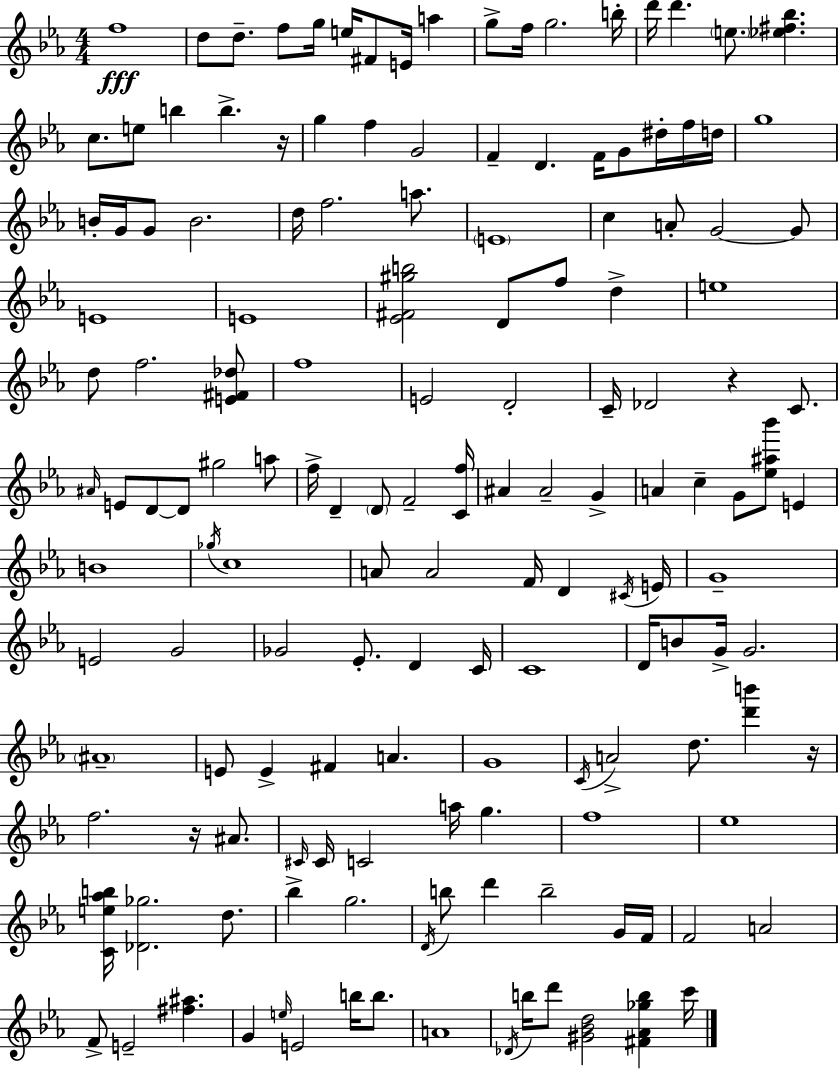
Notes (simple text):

F5/w D5/e D5/e. F5/e G5/s E5/s F#4/e E4/s A5/q G5/e F5/s G5/h. B5/s D6/s D6/q. E5/e. [Eb5,F#5,Bb5]/q. C5/e. E5/e B5/q B5/q. R/s G5/q F5/q G4/h F4/q D4/q. F4/s G4/e D#5/s F5/s D5/s G5/w B4/s G4/s G4/e B4/h. D5/s F5/h. A5/e. E4/w C5/q A4/e G4/h G4/e E4/w E4/w [Eb4,F#4,G#5,B5]/h D4/e F5/e D5/q E5/w D5/e F5/h. [E4,F#4,Db5]/e F5/w E4/h D4/h C4/s Db4/h R/q C4/e. {A#4/s} E4/e D4/e D4/e G#5/h A5/e F5/s D4/q D4/e F4/h [C4,F5]/s A#4/q A#4/h G4/q A4/q C5/q G4/e [Eb5,A#5,Bb6]/e E4/q B4/w {Gb5/s} C5/w A4/e A4/h F4/s D4/q {C#4/s} E4/s G4/w E4/h G4/h Gb4/h Eb4/e. D4/q C4/s C4/w D4/s B4/e G4/s G4/h. A#4/w E4/e E4/q F#4/q A4/q. G4/w {C4/s} A4/h D5/e. [D6,B6]/q R/s F5/h. R/s A#4/e. {C#4/s} C#4/s C4/h A5/s G5/q. F5/w Eb5/w [C4,E5,Ab5,B5]/s [Db4,Gb5]/h. D5/e. Bb5/q G5/h. {D4/s} B5/e D6/q B5/h G4/s F4/s F4/h A4/h F4/e E4/h [F#5,A#5]/q. G4/q {E5/s} E4/h B5/s B5/e. A4/w {Db4/s} B5/s D6/e [G#4,Bb4,D5]/h [F#4,Ab4,Gb5,B5]/q C6/s